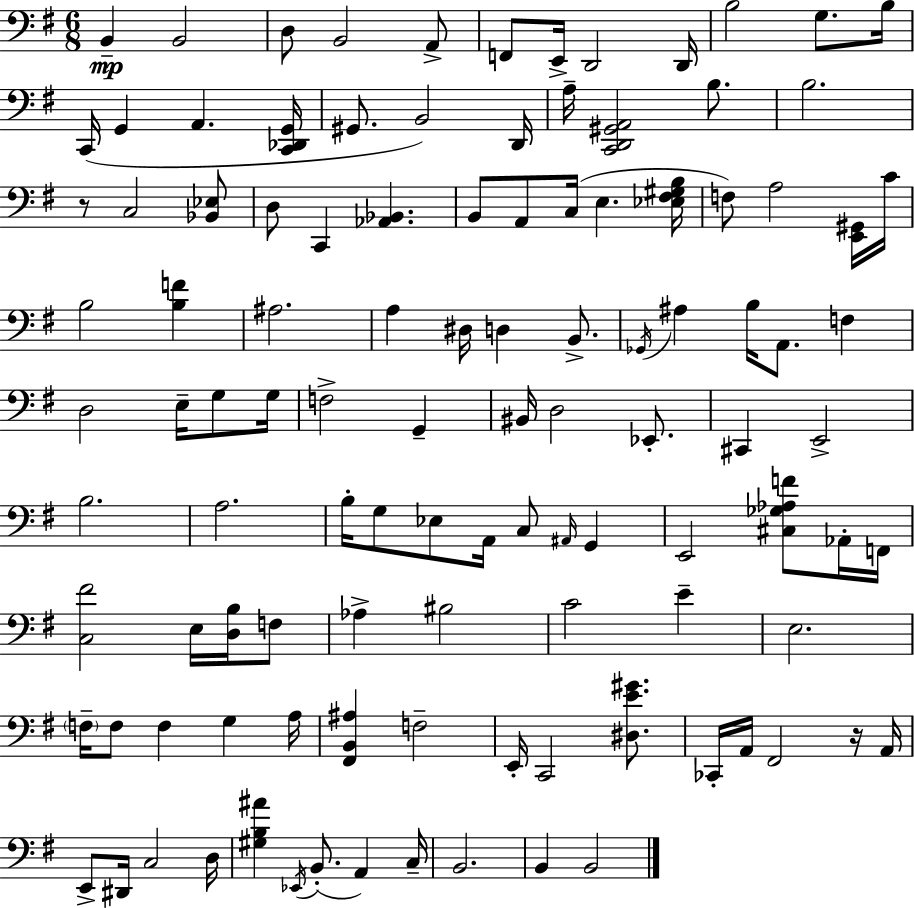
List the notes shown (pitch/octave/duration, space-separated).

B2/q B2/h D3/e B2/h A2/e F2/e E2/s D2/h D2/s B3/h G3/e. B3/s C2/s G2/q A2/q. [C2,Db2,G2]/s G#2/e. B2/h D2/s A3/s [C2,D2,G#2,A2]/h B3/e. B3/h. R/e C3/h [Bb2,Eb3]/e D3/e C2/q [Ab2,Bb2]/q. B2/e A2/e C3/s E3/q. [Eb3,F#3,G#3,B3]/s F3/e A3/h [E2,G#2]/s C4/s B3/h [B3,F4]/q A#3/h. A3/q D#3/s D3/q B2/e. {Gb2/s} A#3/q B3/s A2/e. F3/q D3/h E3/s G3/e G3/s F3/h G2/q B#2/s D3/h Eb2/e. C#2/q E2/h B3/h. A3/h. B3/s G3/e Eb3/e A2/s C3/e {A#2/s} G2/q E2/h [C#3,Gb3,Ab3,F4]/e Ab2/s F2/s [C3,F#4]/h E3/s [D3,B3]/s F3/e Ab3/q B#3/h C4/h E4/q E3/h. F3/s F3/e F3/q G3/q A3/s [F#2,B2,A#3]/q F3/h E2/s C2/h [D#3,E4,G#4]/e. Cb2/s A2/s F#2/h R/s A2/s E2/e D#2/s C3/h D3/s [G#3,B3,A#4]/q {Eb2/s} B2/e. A2/q C3/s B2/h. B2/q B2/h